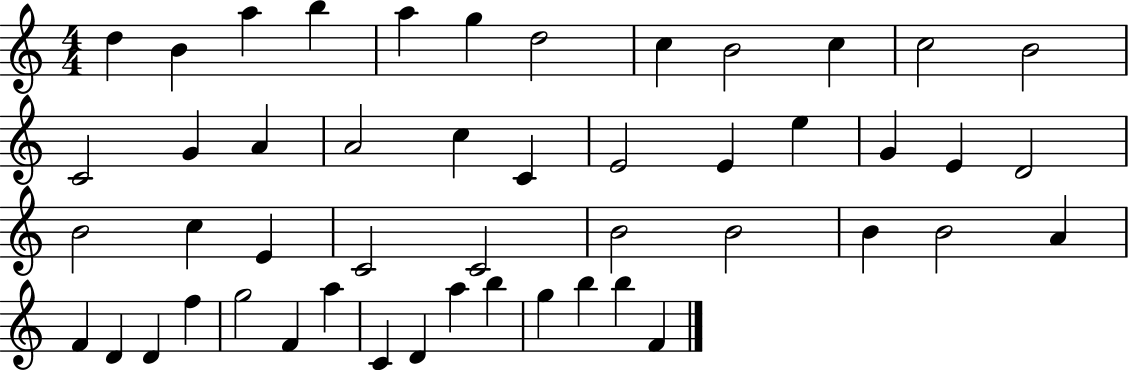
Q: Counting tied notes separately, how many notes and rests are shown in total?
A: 49